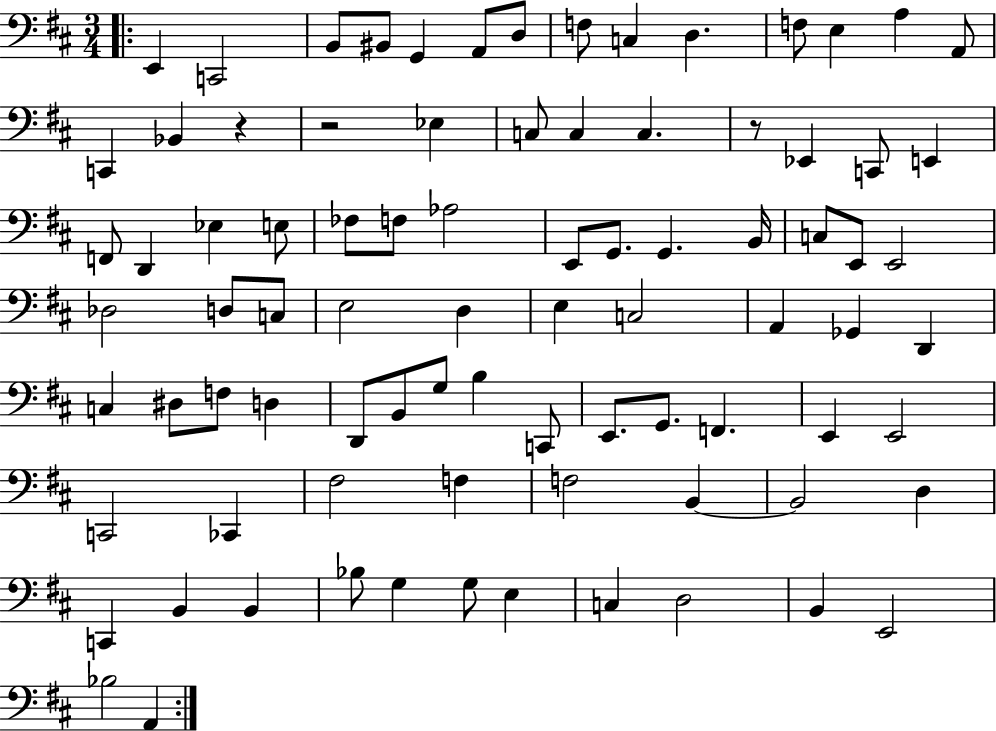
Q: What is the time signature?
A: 3/4